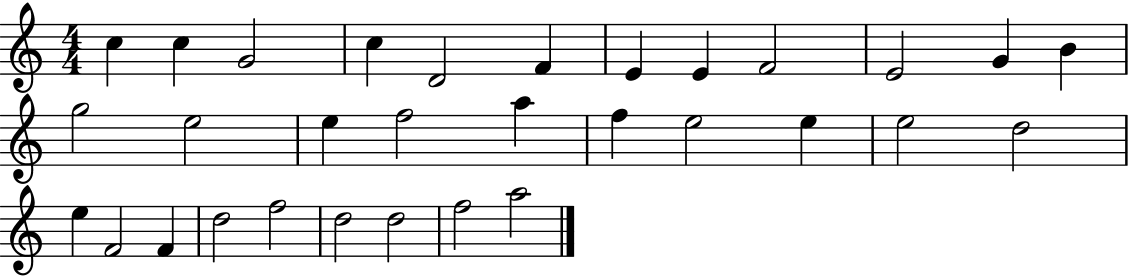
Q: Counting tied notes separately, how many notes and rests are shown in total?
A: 31